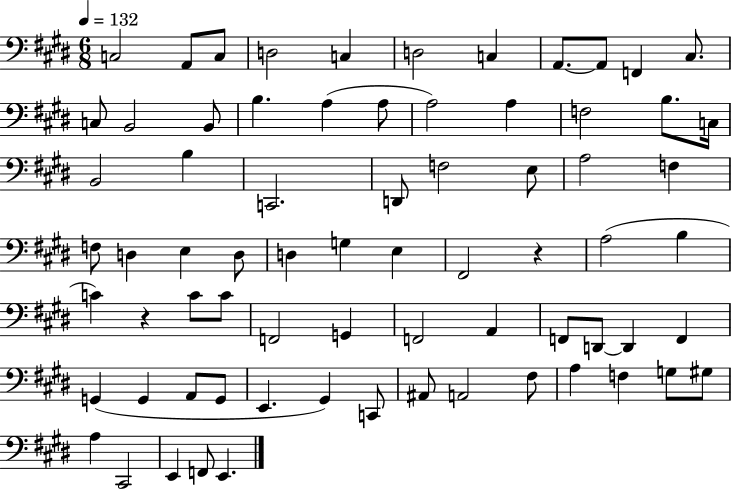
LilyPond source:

{
  \clef bass
  \numericTimeSignature
  \time 6/8
  \key e \major
  \tempo 4 = 132
  c2 a,8 c8 | d2 c4 | d2 c4 | a,8.~ a,8 f,4 cis8. | \break c8 b,2 b,8 | b4. a4( a8 | a2) a4 | f2 b8. c16 | \break b,2 b4 | c,2. | d,8 f2 e8 | a2 f4 | \break f8 d4 e4 d8 | d4 g4 e4 | fis,2 r4 | a2( b4 | \break c'4) r4 c'8 c'8 | f,2 g,4 | f,2 a,4 | f,8 d,8~ d,4 f,4 | \break g,4( g,4 a,8 g,8 | e,4. gis,4) c,8 | ais,8 a,2 fis8 | a4 f4 g8 gis8 | \break a4 cis,2 | e,4 f,8 e,4. | \bar "|."
}